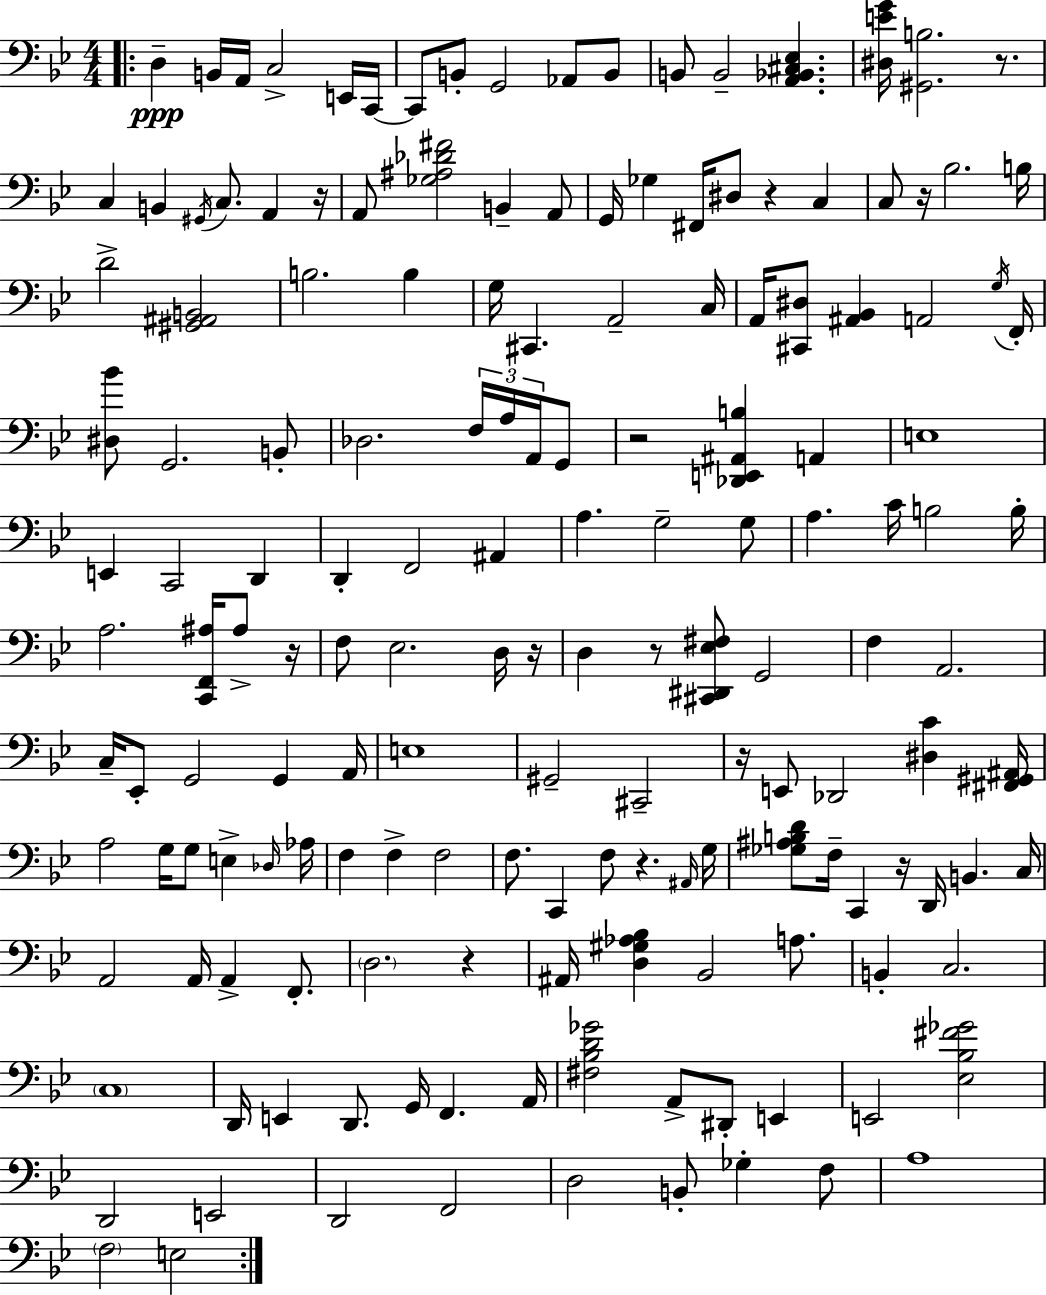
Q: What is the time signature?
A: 4/4